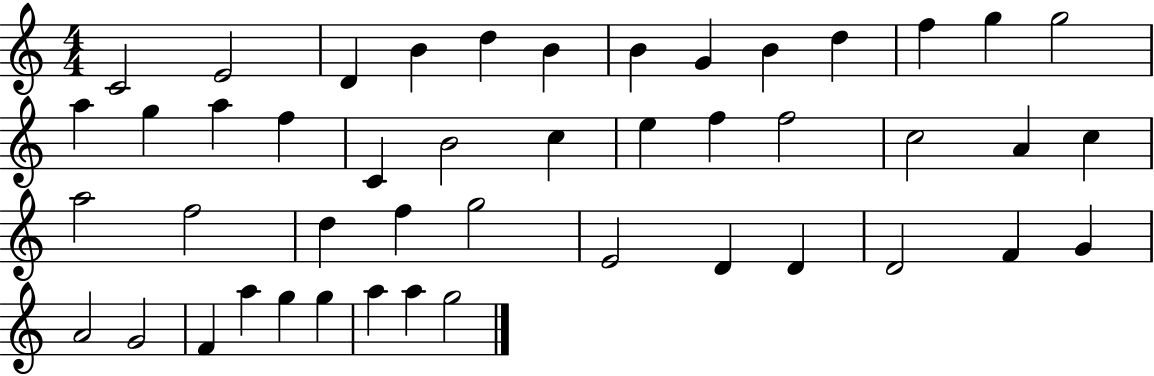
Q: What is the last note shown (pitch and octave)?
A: G5